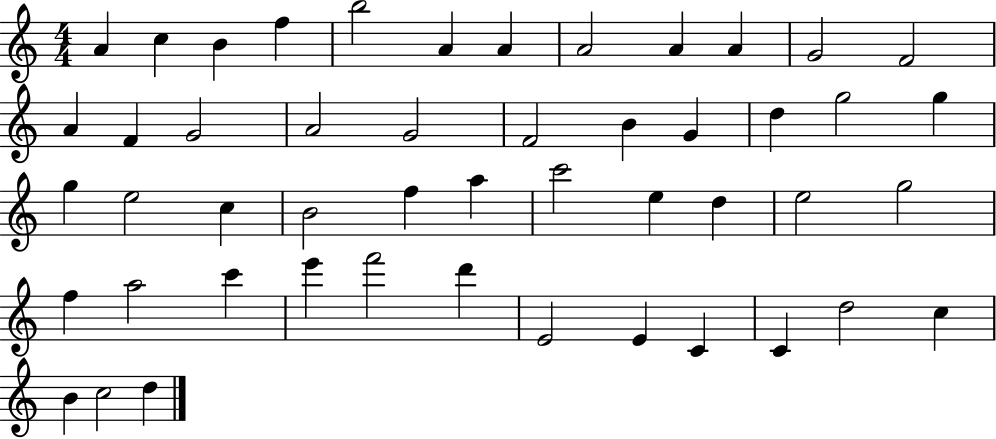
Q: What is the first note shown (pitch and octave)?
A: A4